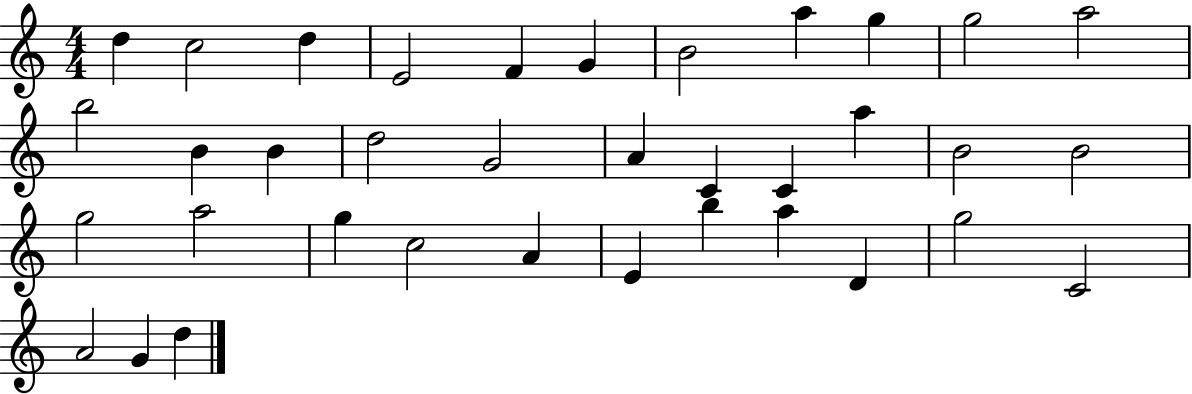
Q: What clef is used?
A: treble